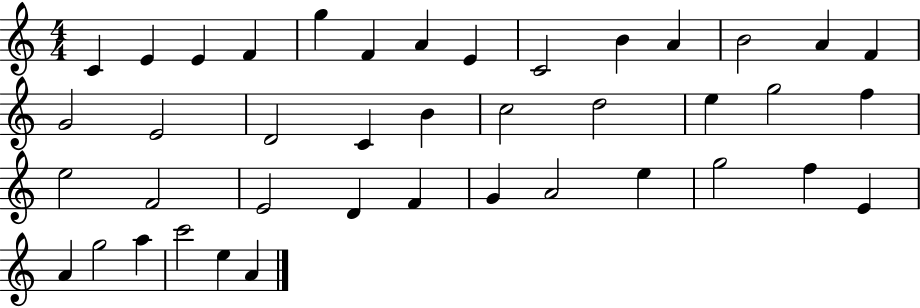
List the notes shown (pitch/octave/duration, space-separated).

C4/q E4/q E4/q F4/q G5/q F4/q A4/q E4/q C4/h B4/q A4/q B4/h A4/q F4/q G4/h E4/h D4/h C4/q B4/q C5/h D5/h E5/q G5/h F5/q E5/h F4/h E4/h D4/q F4/q G4/q A4/h E5/q G5/h F5/q E4/q A4/q G5/h A5/q C6/h E5/q A4/q